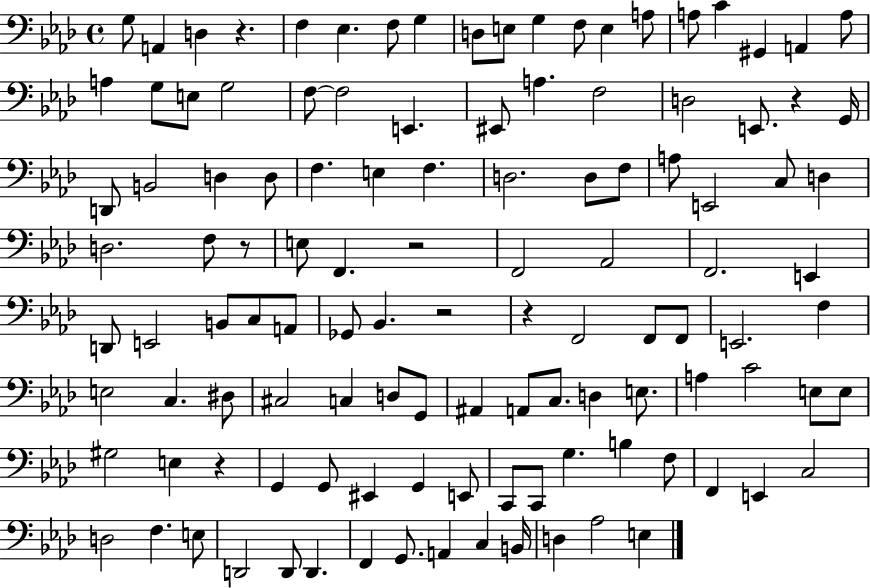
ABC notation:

X:1
T:
M:C
L:1/8
K:Ab clef=bass
G, =A,,2 =D,2 z3 | F,2 E,3 F, G,2 | =D, =E, G,2 F, =E,2 =A, | =A, C2 ^G,,2 =A,,2 =A, |
=A,2 G, =E, G,4 | F,- F,4 =E,,3 | ^E,, =A,3 F,4 | =D,4 =E,,3/2 z2 G,,/2 |
=D,, =B,,4 =D,2 =D, | F,3 =E,2 F,3 | =D,6 =D, F, | =A, =E,,4 C, =D,2 |
=D,6 F, z | =E, F,,3 z4 | F,,4 A,,4 | F,,6 =E,,2 |
=D,, =E,,4 =B,, C, =A,, | _G,, B,,3 z4 | z2 F,,4 F,, F,, | =E,,6 F,2 |
=E,4 C,3 ^D, | ^C,4 =C,2 =D, G,, | ^A,,2 =A,, C,3/2 =D,2 =E,3/2 | =A,2 C4 =E, =E, |
^G,4 =E,2 z2 | G,,2 G,, ^E,,2 G,,2 =E,, | C,, C,, G,3 =B,2 F, | F,,2 =E,,2 C,4 |
=D,4 F,3 =E, | =D,,4 =D,, =D,,3 | F,,2 G,,3/2 =A,,2 C,2 =B,,/2 | =D,2 A,4 =E,2 |]